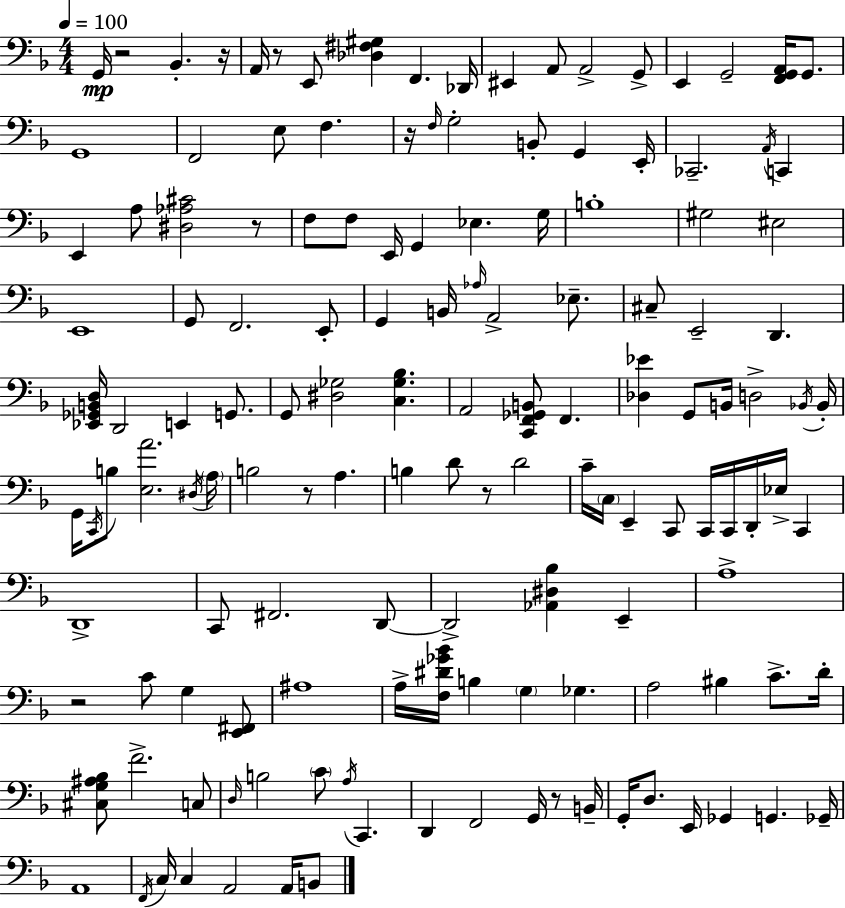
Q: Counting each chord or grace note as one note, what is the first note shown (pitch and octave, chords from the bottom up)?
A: G2